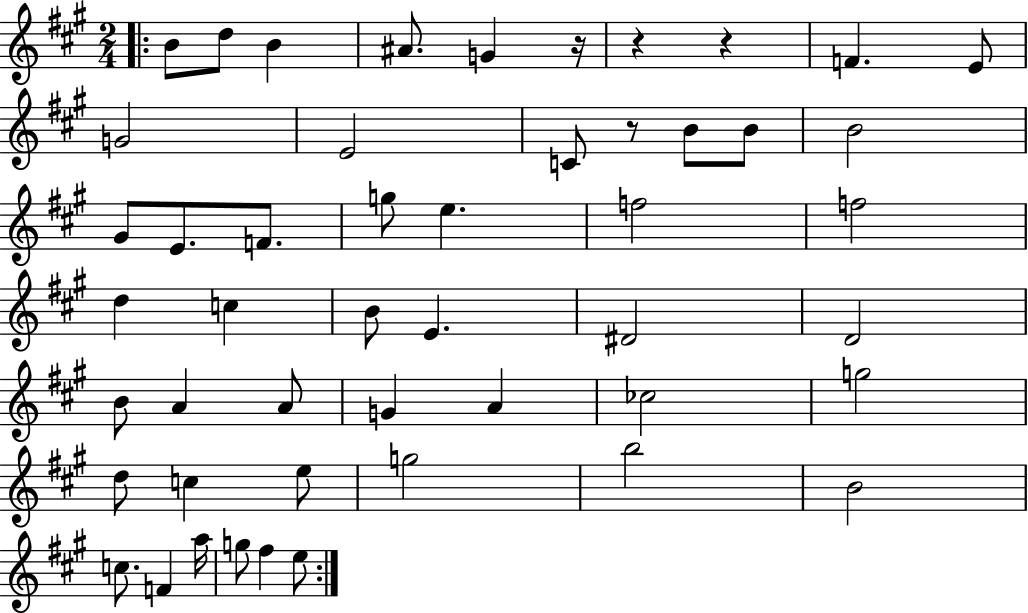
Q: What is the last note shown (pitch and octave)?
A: E5